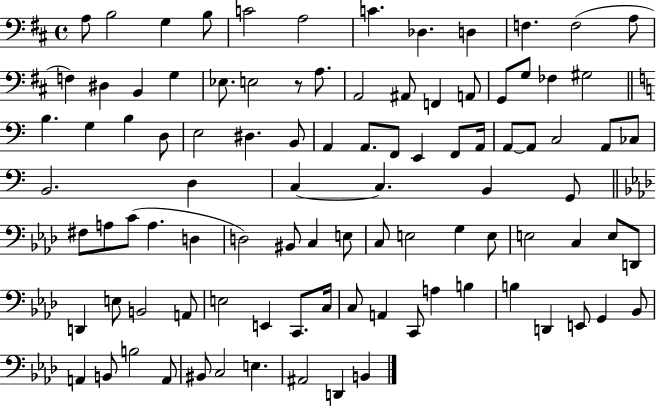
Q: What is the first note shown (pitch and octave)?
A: A3